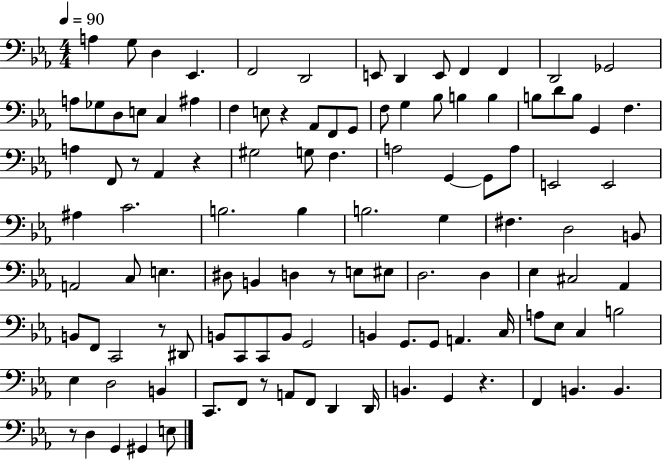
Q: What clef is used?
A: bass